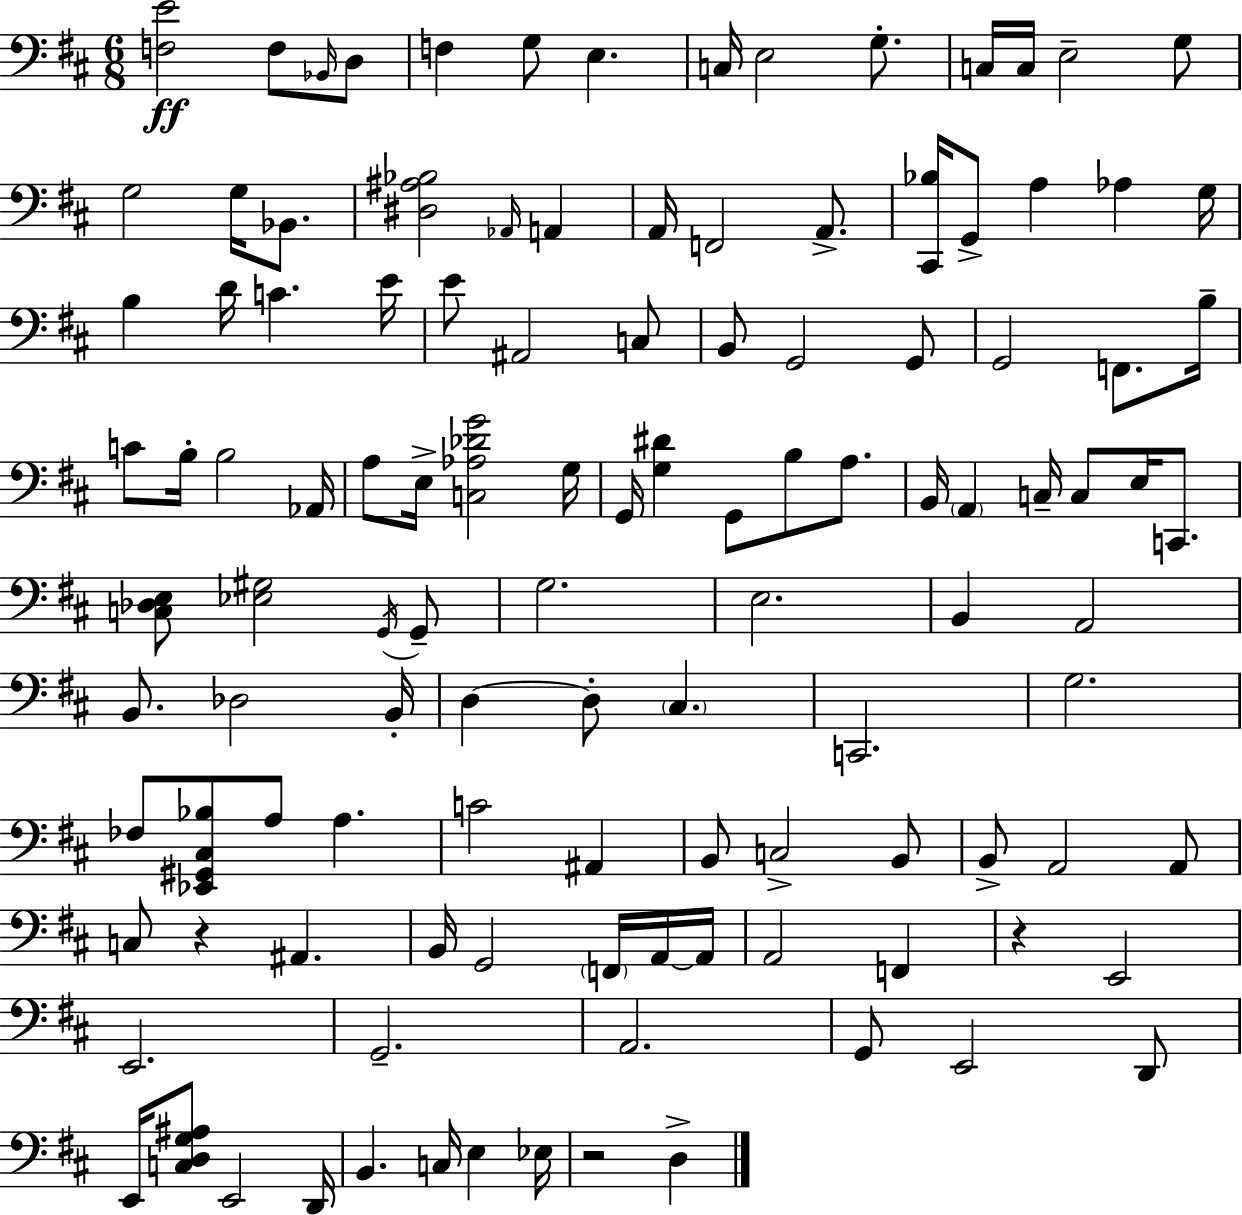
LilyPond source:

{
  \clef bass
  \numericTimeSignature
  \time 6/8
  \key d \major
  <f e'>2\ff f8 \grace { bes,16 } d8 | f4 g8 e4. | c16 e2 g8.-. | c16 c16 e2-- g8 | \break g2 g16 bes,8. | <dis ais bes>2 \grace { aes,16 } a,4 | a,16 f,2 a,8.-> | <cis, bes>16 g,8-> a4 aes4 g16 | \break b4 d'16 c'4. e'16 | e'8 ais,2 c8 | b,8 g,2 g,8 | g,2 f,8. b16-- | \break c'8 b16-. b2 aes,16 | a8 e16-> <c aes des' g'>2 g16 | g,16 <g dis'>4 g,8 b8 a8. | b,16 \parenthesize a,4 c16-- c8 e16 c,8. | \break <c des e>8 <ees gis>2 \acciaccatura { g,16 } g,8-- | g2. | e2. | b,4 a,2 | \break b,8. des2 b,16-. | d4~ d8-. \parenthesize cis4. | c,2. | g2. | \break fes8 <ees, gis, cis bes>8 a8 a4. | c'2 ais,4 | b,8 c2-> b,8 | b,8-> a,2 a,8 | \break c8 r4 ais,4. | b,16 g,2 \parenthesize f,16 a,16~ a,16 | a,2 f,4 | r4 e,2 | \break e,2. | g,2.-- | a,2. | g,8 e,2 d,8 | \break e,16 <c d g ais>8 e,2 d,16 | b,4. c16 e4 ees16 | r2 d4-> | \bar "|."
}